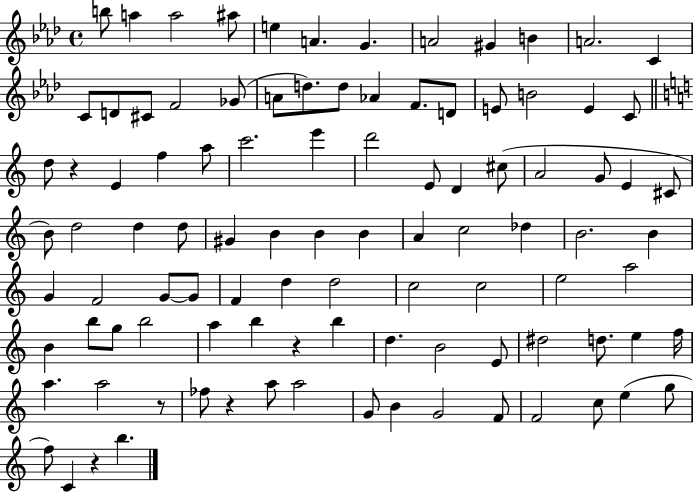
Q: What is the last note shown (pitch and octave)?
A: B5